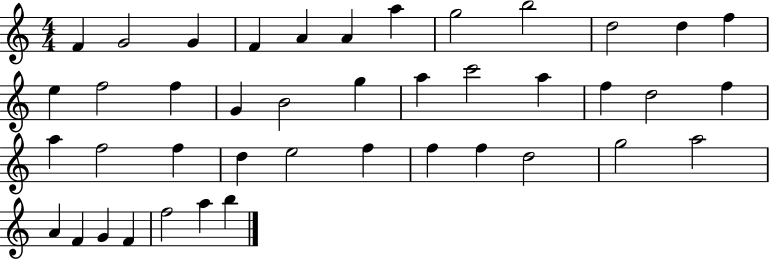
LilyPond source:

{
  \clef treble
  \numericTimeSignature
  \time 4/4
  \key c \major
  f'4 g'2 g'4 | f'4 a'4 a'4 a''4 | g''2 b''2 | d''2 d''4 f''4 | \break e''4 f''2 f''4 | g'4 b'2 g''4 | a''4 c'''2 a''4 | f''4 d''2 f''4 | \break a''4 f''2 f''4 | d''4 e''2 f''4 | f''4 f''4 d''2 | g''2 a''2 | \break a'4 f'4 g'4 f'4 | f''2 a''4 b''4 | \bar "|."
}